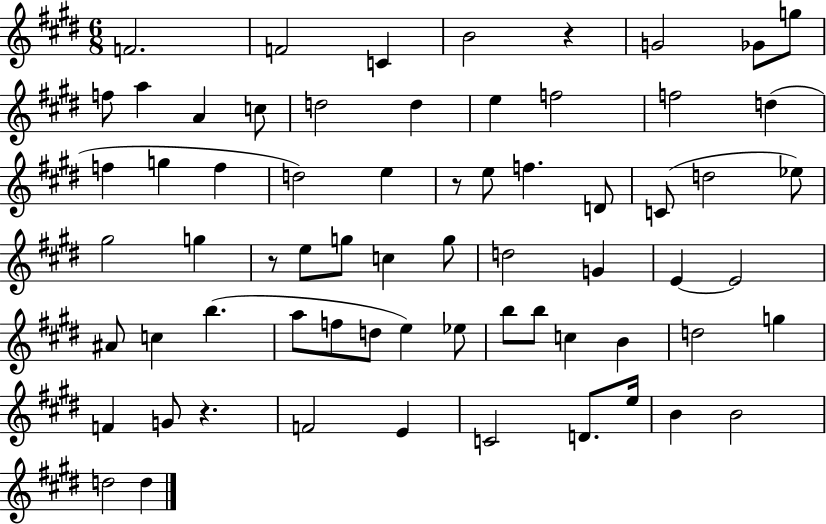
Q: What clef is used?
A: treble